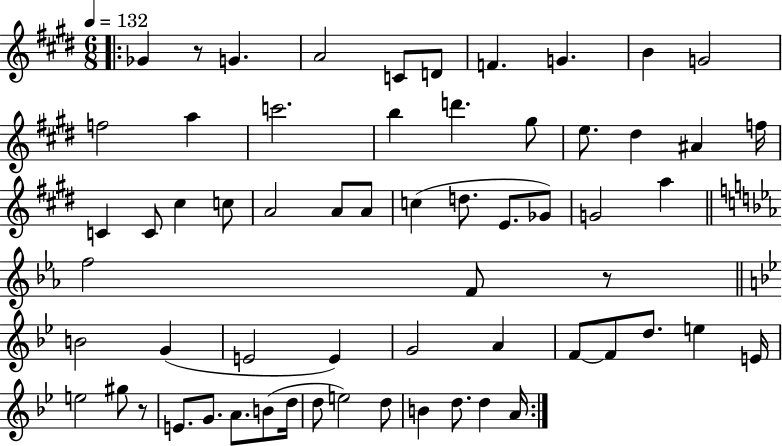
Gb4/q R/e G4/q. A4/h C4/e D4/e F4/q. G4/q. B4/q G4/h F5/h A5/q C6/h. B5/q D6/q. G#5/e E5/e. D#5/q A#4/q F5/s C4/q C4/e C#5/q C5/e A4/h A4/e A4/e C5/q D5/e. E4/e. Gb4/e G4/h A5/q F5/h F4/e R/e B4/h G4/q E4/h E4/q G4/h A4/q F4/e F4/e D5/e. E5/q E4/s E5/h G#5/e R/e E4/e. G4/e. A4/e. B4/e D5/s D5/e E5/h D5/e B4/q D5/e. D5/q A4/s